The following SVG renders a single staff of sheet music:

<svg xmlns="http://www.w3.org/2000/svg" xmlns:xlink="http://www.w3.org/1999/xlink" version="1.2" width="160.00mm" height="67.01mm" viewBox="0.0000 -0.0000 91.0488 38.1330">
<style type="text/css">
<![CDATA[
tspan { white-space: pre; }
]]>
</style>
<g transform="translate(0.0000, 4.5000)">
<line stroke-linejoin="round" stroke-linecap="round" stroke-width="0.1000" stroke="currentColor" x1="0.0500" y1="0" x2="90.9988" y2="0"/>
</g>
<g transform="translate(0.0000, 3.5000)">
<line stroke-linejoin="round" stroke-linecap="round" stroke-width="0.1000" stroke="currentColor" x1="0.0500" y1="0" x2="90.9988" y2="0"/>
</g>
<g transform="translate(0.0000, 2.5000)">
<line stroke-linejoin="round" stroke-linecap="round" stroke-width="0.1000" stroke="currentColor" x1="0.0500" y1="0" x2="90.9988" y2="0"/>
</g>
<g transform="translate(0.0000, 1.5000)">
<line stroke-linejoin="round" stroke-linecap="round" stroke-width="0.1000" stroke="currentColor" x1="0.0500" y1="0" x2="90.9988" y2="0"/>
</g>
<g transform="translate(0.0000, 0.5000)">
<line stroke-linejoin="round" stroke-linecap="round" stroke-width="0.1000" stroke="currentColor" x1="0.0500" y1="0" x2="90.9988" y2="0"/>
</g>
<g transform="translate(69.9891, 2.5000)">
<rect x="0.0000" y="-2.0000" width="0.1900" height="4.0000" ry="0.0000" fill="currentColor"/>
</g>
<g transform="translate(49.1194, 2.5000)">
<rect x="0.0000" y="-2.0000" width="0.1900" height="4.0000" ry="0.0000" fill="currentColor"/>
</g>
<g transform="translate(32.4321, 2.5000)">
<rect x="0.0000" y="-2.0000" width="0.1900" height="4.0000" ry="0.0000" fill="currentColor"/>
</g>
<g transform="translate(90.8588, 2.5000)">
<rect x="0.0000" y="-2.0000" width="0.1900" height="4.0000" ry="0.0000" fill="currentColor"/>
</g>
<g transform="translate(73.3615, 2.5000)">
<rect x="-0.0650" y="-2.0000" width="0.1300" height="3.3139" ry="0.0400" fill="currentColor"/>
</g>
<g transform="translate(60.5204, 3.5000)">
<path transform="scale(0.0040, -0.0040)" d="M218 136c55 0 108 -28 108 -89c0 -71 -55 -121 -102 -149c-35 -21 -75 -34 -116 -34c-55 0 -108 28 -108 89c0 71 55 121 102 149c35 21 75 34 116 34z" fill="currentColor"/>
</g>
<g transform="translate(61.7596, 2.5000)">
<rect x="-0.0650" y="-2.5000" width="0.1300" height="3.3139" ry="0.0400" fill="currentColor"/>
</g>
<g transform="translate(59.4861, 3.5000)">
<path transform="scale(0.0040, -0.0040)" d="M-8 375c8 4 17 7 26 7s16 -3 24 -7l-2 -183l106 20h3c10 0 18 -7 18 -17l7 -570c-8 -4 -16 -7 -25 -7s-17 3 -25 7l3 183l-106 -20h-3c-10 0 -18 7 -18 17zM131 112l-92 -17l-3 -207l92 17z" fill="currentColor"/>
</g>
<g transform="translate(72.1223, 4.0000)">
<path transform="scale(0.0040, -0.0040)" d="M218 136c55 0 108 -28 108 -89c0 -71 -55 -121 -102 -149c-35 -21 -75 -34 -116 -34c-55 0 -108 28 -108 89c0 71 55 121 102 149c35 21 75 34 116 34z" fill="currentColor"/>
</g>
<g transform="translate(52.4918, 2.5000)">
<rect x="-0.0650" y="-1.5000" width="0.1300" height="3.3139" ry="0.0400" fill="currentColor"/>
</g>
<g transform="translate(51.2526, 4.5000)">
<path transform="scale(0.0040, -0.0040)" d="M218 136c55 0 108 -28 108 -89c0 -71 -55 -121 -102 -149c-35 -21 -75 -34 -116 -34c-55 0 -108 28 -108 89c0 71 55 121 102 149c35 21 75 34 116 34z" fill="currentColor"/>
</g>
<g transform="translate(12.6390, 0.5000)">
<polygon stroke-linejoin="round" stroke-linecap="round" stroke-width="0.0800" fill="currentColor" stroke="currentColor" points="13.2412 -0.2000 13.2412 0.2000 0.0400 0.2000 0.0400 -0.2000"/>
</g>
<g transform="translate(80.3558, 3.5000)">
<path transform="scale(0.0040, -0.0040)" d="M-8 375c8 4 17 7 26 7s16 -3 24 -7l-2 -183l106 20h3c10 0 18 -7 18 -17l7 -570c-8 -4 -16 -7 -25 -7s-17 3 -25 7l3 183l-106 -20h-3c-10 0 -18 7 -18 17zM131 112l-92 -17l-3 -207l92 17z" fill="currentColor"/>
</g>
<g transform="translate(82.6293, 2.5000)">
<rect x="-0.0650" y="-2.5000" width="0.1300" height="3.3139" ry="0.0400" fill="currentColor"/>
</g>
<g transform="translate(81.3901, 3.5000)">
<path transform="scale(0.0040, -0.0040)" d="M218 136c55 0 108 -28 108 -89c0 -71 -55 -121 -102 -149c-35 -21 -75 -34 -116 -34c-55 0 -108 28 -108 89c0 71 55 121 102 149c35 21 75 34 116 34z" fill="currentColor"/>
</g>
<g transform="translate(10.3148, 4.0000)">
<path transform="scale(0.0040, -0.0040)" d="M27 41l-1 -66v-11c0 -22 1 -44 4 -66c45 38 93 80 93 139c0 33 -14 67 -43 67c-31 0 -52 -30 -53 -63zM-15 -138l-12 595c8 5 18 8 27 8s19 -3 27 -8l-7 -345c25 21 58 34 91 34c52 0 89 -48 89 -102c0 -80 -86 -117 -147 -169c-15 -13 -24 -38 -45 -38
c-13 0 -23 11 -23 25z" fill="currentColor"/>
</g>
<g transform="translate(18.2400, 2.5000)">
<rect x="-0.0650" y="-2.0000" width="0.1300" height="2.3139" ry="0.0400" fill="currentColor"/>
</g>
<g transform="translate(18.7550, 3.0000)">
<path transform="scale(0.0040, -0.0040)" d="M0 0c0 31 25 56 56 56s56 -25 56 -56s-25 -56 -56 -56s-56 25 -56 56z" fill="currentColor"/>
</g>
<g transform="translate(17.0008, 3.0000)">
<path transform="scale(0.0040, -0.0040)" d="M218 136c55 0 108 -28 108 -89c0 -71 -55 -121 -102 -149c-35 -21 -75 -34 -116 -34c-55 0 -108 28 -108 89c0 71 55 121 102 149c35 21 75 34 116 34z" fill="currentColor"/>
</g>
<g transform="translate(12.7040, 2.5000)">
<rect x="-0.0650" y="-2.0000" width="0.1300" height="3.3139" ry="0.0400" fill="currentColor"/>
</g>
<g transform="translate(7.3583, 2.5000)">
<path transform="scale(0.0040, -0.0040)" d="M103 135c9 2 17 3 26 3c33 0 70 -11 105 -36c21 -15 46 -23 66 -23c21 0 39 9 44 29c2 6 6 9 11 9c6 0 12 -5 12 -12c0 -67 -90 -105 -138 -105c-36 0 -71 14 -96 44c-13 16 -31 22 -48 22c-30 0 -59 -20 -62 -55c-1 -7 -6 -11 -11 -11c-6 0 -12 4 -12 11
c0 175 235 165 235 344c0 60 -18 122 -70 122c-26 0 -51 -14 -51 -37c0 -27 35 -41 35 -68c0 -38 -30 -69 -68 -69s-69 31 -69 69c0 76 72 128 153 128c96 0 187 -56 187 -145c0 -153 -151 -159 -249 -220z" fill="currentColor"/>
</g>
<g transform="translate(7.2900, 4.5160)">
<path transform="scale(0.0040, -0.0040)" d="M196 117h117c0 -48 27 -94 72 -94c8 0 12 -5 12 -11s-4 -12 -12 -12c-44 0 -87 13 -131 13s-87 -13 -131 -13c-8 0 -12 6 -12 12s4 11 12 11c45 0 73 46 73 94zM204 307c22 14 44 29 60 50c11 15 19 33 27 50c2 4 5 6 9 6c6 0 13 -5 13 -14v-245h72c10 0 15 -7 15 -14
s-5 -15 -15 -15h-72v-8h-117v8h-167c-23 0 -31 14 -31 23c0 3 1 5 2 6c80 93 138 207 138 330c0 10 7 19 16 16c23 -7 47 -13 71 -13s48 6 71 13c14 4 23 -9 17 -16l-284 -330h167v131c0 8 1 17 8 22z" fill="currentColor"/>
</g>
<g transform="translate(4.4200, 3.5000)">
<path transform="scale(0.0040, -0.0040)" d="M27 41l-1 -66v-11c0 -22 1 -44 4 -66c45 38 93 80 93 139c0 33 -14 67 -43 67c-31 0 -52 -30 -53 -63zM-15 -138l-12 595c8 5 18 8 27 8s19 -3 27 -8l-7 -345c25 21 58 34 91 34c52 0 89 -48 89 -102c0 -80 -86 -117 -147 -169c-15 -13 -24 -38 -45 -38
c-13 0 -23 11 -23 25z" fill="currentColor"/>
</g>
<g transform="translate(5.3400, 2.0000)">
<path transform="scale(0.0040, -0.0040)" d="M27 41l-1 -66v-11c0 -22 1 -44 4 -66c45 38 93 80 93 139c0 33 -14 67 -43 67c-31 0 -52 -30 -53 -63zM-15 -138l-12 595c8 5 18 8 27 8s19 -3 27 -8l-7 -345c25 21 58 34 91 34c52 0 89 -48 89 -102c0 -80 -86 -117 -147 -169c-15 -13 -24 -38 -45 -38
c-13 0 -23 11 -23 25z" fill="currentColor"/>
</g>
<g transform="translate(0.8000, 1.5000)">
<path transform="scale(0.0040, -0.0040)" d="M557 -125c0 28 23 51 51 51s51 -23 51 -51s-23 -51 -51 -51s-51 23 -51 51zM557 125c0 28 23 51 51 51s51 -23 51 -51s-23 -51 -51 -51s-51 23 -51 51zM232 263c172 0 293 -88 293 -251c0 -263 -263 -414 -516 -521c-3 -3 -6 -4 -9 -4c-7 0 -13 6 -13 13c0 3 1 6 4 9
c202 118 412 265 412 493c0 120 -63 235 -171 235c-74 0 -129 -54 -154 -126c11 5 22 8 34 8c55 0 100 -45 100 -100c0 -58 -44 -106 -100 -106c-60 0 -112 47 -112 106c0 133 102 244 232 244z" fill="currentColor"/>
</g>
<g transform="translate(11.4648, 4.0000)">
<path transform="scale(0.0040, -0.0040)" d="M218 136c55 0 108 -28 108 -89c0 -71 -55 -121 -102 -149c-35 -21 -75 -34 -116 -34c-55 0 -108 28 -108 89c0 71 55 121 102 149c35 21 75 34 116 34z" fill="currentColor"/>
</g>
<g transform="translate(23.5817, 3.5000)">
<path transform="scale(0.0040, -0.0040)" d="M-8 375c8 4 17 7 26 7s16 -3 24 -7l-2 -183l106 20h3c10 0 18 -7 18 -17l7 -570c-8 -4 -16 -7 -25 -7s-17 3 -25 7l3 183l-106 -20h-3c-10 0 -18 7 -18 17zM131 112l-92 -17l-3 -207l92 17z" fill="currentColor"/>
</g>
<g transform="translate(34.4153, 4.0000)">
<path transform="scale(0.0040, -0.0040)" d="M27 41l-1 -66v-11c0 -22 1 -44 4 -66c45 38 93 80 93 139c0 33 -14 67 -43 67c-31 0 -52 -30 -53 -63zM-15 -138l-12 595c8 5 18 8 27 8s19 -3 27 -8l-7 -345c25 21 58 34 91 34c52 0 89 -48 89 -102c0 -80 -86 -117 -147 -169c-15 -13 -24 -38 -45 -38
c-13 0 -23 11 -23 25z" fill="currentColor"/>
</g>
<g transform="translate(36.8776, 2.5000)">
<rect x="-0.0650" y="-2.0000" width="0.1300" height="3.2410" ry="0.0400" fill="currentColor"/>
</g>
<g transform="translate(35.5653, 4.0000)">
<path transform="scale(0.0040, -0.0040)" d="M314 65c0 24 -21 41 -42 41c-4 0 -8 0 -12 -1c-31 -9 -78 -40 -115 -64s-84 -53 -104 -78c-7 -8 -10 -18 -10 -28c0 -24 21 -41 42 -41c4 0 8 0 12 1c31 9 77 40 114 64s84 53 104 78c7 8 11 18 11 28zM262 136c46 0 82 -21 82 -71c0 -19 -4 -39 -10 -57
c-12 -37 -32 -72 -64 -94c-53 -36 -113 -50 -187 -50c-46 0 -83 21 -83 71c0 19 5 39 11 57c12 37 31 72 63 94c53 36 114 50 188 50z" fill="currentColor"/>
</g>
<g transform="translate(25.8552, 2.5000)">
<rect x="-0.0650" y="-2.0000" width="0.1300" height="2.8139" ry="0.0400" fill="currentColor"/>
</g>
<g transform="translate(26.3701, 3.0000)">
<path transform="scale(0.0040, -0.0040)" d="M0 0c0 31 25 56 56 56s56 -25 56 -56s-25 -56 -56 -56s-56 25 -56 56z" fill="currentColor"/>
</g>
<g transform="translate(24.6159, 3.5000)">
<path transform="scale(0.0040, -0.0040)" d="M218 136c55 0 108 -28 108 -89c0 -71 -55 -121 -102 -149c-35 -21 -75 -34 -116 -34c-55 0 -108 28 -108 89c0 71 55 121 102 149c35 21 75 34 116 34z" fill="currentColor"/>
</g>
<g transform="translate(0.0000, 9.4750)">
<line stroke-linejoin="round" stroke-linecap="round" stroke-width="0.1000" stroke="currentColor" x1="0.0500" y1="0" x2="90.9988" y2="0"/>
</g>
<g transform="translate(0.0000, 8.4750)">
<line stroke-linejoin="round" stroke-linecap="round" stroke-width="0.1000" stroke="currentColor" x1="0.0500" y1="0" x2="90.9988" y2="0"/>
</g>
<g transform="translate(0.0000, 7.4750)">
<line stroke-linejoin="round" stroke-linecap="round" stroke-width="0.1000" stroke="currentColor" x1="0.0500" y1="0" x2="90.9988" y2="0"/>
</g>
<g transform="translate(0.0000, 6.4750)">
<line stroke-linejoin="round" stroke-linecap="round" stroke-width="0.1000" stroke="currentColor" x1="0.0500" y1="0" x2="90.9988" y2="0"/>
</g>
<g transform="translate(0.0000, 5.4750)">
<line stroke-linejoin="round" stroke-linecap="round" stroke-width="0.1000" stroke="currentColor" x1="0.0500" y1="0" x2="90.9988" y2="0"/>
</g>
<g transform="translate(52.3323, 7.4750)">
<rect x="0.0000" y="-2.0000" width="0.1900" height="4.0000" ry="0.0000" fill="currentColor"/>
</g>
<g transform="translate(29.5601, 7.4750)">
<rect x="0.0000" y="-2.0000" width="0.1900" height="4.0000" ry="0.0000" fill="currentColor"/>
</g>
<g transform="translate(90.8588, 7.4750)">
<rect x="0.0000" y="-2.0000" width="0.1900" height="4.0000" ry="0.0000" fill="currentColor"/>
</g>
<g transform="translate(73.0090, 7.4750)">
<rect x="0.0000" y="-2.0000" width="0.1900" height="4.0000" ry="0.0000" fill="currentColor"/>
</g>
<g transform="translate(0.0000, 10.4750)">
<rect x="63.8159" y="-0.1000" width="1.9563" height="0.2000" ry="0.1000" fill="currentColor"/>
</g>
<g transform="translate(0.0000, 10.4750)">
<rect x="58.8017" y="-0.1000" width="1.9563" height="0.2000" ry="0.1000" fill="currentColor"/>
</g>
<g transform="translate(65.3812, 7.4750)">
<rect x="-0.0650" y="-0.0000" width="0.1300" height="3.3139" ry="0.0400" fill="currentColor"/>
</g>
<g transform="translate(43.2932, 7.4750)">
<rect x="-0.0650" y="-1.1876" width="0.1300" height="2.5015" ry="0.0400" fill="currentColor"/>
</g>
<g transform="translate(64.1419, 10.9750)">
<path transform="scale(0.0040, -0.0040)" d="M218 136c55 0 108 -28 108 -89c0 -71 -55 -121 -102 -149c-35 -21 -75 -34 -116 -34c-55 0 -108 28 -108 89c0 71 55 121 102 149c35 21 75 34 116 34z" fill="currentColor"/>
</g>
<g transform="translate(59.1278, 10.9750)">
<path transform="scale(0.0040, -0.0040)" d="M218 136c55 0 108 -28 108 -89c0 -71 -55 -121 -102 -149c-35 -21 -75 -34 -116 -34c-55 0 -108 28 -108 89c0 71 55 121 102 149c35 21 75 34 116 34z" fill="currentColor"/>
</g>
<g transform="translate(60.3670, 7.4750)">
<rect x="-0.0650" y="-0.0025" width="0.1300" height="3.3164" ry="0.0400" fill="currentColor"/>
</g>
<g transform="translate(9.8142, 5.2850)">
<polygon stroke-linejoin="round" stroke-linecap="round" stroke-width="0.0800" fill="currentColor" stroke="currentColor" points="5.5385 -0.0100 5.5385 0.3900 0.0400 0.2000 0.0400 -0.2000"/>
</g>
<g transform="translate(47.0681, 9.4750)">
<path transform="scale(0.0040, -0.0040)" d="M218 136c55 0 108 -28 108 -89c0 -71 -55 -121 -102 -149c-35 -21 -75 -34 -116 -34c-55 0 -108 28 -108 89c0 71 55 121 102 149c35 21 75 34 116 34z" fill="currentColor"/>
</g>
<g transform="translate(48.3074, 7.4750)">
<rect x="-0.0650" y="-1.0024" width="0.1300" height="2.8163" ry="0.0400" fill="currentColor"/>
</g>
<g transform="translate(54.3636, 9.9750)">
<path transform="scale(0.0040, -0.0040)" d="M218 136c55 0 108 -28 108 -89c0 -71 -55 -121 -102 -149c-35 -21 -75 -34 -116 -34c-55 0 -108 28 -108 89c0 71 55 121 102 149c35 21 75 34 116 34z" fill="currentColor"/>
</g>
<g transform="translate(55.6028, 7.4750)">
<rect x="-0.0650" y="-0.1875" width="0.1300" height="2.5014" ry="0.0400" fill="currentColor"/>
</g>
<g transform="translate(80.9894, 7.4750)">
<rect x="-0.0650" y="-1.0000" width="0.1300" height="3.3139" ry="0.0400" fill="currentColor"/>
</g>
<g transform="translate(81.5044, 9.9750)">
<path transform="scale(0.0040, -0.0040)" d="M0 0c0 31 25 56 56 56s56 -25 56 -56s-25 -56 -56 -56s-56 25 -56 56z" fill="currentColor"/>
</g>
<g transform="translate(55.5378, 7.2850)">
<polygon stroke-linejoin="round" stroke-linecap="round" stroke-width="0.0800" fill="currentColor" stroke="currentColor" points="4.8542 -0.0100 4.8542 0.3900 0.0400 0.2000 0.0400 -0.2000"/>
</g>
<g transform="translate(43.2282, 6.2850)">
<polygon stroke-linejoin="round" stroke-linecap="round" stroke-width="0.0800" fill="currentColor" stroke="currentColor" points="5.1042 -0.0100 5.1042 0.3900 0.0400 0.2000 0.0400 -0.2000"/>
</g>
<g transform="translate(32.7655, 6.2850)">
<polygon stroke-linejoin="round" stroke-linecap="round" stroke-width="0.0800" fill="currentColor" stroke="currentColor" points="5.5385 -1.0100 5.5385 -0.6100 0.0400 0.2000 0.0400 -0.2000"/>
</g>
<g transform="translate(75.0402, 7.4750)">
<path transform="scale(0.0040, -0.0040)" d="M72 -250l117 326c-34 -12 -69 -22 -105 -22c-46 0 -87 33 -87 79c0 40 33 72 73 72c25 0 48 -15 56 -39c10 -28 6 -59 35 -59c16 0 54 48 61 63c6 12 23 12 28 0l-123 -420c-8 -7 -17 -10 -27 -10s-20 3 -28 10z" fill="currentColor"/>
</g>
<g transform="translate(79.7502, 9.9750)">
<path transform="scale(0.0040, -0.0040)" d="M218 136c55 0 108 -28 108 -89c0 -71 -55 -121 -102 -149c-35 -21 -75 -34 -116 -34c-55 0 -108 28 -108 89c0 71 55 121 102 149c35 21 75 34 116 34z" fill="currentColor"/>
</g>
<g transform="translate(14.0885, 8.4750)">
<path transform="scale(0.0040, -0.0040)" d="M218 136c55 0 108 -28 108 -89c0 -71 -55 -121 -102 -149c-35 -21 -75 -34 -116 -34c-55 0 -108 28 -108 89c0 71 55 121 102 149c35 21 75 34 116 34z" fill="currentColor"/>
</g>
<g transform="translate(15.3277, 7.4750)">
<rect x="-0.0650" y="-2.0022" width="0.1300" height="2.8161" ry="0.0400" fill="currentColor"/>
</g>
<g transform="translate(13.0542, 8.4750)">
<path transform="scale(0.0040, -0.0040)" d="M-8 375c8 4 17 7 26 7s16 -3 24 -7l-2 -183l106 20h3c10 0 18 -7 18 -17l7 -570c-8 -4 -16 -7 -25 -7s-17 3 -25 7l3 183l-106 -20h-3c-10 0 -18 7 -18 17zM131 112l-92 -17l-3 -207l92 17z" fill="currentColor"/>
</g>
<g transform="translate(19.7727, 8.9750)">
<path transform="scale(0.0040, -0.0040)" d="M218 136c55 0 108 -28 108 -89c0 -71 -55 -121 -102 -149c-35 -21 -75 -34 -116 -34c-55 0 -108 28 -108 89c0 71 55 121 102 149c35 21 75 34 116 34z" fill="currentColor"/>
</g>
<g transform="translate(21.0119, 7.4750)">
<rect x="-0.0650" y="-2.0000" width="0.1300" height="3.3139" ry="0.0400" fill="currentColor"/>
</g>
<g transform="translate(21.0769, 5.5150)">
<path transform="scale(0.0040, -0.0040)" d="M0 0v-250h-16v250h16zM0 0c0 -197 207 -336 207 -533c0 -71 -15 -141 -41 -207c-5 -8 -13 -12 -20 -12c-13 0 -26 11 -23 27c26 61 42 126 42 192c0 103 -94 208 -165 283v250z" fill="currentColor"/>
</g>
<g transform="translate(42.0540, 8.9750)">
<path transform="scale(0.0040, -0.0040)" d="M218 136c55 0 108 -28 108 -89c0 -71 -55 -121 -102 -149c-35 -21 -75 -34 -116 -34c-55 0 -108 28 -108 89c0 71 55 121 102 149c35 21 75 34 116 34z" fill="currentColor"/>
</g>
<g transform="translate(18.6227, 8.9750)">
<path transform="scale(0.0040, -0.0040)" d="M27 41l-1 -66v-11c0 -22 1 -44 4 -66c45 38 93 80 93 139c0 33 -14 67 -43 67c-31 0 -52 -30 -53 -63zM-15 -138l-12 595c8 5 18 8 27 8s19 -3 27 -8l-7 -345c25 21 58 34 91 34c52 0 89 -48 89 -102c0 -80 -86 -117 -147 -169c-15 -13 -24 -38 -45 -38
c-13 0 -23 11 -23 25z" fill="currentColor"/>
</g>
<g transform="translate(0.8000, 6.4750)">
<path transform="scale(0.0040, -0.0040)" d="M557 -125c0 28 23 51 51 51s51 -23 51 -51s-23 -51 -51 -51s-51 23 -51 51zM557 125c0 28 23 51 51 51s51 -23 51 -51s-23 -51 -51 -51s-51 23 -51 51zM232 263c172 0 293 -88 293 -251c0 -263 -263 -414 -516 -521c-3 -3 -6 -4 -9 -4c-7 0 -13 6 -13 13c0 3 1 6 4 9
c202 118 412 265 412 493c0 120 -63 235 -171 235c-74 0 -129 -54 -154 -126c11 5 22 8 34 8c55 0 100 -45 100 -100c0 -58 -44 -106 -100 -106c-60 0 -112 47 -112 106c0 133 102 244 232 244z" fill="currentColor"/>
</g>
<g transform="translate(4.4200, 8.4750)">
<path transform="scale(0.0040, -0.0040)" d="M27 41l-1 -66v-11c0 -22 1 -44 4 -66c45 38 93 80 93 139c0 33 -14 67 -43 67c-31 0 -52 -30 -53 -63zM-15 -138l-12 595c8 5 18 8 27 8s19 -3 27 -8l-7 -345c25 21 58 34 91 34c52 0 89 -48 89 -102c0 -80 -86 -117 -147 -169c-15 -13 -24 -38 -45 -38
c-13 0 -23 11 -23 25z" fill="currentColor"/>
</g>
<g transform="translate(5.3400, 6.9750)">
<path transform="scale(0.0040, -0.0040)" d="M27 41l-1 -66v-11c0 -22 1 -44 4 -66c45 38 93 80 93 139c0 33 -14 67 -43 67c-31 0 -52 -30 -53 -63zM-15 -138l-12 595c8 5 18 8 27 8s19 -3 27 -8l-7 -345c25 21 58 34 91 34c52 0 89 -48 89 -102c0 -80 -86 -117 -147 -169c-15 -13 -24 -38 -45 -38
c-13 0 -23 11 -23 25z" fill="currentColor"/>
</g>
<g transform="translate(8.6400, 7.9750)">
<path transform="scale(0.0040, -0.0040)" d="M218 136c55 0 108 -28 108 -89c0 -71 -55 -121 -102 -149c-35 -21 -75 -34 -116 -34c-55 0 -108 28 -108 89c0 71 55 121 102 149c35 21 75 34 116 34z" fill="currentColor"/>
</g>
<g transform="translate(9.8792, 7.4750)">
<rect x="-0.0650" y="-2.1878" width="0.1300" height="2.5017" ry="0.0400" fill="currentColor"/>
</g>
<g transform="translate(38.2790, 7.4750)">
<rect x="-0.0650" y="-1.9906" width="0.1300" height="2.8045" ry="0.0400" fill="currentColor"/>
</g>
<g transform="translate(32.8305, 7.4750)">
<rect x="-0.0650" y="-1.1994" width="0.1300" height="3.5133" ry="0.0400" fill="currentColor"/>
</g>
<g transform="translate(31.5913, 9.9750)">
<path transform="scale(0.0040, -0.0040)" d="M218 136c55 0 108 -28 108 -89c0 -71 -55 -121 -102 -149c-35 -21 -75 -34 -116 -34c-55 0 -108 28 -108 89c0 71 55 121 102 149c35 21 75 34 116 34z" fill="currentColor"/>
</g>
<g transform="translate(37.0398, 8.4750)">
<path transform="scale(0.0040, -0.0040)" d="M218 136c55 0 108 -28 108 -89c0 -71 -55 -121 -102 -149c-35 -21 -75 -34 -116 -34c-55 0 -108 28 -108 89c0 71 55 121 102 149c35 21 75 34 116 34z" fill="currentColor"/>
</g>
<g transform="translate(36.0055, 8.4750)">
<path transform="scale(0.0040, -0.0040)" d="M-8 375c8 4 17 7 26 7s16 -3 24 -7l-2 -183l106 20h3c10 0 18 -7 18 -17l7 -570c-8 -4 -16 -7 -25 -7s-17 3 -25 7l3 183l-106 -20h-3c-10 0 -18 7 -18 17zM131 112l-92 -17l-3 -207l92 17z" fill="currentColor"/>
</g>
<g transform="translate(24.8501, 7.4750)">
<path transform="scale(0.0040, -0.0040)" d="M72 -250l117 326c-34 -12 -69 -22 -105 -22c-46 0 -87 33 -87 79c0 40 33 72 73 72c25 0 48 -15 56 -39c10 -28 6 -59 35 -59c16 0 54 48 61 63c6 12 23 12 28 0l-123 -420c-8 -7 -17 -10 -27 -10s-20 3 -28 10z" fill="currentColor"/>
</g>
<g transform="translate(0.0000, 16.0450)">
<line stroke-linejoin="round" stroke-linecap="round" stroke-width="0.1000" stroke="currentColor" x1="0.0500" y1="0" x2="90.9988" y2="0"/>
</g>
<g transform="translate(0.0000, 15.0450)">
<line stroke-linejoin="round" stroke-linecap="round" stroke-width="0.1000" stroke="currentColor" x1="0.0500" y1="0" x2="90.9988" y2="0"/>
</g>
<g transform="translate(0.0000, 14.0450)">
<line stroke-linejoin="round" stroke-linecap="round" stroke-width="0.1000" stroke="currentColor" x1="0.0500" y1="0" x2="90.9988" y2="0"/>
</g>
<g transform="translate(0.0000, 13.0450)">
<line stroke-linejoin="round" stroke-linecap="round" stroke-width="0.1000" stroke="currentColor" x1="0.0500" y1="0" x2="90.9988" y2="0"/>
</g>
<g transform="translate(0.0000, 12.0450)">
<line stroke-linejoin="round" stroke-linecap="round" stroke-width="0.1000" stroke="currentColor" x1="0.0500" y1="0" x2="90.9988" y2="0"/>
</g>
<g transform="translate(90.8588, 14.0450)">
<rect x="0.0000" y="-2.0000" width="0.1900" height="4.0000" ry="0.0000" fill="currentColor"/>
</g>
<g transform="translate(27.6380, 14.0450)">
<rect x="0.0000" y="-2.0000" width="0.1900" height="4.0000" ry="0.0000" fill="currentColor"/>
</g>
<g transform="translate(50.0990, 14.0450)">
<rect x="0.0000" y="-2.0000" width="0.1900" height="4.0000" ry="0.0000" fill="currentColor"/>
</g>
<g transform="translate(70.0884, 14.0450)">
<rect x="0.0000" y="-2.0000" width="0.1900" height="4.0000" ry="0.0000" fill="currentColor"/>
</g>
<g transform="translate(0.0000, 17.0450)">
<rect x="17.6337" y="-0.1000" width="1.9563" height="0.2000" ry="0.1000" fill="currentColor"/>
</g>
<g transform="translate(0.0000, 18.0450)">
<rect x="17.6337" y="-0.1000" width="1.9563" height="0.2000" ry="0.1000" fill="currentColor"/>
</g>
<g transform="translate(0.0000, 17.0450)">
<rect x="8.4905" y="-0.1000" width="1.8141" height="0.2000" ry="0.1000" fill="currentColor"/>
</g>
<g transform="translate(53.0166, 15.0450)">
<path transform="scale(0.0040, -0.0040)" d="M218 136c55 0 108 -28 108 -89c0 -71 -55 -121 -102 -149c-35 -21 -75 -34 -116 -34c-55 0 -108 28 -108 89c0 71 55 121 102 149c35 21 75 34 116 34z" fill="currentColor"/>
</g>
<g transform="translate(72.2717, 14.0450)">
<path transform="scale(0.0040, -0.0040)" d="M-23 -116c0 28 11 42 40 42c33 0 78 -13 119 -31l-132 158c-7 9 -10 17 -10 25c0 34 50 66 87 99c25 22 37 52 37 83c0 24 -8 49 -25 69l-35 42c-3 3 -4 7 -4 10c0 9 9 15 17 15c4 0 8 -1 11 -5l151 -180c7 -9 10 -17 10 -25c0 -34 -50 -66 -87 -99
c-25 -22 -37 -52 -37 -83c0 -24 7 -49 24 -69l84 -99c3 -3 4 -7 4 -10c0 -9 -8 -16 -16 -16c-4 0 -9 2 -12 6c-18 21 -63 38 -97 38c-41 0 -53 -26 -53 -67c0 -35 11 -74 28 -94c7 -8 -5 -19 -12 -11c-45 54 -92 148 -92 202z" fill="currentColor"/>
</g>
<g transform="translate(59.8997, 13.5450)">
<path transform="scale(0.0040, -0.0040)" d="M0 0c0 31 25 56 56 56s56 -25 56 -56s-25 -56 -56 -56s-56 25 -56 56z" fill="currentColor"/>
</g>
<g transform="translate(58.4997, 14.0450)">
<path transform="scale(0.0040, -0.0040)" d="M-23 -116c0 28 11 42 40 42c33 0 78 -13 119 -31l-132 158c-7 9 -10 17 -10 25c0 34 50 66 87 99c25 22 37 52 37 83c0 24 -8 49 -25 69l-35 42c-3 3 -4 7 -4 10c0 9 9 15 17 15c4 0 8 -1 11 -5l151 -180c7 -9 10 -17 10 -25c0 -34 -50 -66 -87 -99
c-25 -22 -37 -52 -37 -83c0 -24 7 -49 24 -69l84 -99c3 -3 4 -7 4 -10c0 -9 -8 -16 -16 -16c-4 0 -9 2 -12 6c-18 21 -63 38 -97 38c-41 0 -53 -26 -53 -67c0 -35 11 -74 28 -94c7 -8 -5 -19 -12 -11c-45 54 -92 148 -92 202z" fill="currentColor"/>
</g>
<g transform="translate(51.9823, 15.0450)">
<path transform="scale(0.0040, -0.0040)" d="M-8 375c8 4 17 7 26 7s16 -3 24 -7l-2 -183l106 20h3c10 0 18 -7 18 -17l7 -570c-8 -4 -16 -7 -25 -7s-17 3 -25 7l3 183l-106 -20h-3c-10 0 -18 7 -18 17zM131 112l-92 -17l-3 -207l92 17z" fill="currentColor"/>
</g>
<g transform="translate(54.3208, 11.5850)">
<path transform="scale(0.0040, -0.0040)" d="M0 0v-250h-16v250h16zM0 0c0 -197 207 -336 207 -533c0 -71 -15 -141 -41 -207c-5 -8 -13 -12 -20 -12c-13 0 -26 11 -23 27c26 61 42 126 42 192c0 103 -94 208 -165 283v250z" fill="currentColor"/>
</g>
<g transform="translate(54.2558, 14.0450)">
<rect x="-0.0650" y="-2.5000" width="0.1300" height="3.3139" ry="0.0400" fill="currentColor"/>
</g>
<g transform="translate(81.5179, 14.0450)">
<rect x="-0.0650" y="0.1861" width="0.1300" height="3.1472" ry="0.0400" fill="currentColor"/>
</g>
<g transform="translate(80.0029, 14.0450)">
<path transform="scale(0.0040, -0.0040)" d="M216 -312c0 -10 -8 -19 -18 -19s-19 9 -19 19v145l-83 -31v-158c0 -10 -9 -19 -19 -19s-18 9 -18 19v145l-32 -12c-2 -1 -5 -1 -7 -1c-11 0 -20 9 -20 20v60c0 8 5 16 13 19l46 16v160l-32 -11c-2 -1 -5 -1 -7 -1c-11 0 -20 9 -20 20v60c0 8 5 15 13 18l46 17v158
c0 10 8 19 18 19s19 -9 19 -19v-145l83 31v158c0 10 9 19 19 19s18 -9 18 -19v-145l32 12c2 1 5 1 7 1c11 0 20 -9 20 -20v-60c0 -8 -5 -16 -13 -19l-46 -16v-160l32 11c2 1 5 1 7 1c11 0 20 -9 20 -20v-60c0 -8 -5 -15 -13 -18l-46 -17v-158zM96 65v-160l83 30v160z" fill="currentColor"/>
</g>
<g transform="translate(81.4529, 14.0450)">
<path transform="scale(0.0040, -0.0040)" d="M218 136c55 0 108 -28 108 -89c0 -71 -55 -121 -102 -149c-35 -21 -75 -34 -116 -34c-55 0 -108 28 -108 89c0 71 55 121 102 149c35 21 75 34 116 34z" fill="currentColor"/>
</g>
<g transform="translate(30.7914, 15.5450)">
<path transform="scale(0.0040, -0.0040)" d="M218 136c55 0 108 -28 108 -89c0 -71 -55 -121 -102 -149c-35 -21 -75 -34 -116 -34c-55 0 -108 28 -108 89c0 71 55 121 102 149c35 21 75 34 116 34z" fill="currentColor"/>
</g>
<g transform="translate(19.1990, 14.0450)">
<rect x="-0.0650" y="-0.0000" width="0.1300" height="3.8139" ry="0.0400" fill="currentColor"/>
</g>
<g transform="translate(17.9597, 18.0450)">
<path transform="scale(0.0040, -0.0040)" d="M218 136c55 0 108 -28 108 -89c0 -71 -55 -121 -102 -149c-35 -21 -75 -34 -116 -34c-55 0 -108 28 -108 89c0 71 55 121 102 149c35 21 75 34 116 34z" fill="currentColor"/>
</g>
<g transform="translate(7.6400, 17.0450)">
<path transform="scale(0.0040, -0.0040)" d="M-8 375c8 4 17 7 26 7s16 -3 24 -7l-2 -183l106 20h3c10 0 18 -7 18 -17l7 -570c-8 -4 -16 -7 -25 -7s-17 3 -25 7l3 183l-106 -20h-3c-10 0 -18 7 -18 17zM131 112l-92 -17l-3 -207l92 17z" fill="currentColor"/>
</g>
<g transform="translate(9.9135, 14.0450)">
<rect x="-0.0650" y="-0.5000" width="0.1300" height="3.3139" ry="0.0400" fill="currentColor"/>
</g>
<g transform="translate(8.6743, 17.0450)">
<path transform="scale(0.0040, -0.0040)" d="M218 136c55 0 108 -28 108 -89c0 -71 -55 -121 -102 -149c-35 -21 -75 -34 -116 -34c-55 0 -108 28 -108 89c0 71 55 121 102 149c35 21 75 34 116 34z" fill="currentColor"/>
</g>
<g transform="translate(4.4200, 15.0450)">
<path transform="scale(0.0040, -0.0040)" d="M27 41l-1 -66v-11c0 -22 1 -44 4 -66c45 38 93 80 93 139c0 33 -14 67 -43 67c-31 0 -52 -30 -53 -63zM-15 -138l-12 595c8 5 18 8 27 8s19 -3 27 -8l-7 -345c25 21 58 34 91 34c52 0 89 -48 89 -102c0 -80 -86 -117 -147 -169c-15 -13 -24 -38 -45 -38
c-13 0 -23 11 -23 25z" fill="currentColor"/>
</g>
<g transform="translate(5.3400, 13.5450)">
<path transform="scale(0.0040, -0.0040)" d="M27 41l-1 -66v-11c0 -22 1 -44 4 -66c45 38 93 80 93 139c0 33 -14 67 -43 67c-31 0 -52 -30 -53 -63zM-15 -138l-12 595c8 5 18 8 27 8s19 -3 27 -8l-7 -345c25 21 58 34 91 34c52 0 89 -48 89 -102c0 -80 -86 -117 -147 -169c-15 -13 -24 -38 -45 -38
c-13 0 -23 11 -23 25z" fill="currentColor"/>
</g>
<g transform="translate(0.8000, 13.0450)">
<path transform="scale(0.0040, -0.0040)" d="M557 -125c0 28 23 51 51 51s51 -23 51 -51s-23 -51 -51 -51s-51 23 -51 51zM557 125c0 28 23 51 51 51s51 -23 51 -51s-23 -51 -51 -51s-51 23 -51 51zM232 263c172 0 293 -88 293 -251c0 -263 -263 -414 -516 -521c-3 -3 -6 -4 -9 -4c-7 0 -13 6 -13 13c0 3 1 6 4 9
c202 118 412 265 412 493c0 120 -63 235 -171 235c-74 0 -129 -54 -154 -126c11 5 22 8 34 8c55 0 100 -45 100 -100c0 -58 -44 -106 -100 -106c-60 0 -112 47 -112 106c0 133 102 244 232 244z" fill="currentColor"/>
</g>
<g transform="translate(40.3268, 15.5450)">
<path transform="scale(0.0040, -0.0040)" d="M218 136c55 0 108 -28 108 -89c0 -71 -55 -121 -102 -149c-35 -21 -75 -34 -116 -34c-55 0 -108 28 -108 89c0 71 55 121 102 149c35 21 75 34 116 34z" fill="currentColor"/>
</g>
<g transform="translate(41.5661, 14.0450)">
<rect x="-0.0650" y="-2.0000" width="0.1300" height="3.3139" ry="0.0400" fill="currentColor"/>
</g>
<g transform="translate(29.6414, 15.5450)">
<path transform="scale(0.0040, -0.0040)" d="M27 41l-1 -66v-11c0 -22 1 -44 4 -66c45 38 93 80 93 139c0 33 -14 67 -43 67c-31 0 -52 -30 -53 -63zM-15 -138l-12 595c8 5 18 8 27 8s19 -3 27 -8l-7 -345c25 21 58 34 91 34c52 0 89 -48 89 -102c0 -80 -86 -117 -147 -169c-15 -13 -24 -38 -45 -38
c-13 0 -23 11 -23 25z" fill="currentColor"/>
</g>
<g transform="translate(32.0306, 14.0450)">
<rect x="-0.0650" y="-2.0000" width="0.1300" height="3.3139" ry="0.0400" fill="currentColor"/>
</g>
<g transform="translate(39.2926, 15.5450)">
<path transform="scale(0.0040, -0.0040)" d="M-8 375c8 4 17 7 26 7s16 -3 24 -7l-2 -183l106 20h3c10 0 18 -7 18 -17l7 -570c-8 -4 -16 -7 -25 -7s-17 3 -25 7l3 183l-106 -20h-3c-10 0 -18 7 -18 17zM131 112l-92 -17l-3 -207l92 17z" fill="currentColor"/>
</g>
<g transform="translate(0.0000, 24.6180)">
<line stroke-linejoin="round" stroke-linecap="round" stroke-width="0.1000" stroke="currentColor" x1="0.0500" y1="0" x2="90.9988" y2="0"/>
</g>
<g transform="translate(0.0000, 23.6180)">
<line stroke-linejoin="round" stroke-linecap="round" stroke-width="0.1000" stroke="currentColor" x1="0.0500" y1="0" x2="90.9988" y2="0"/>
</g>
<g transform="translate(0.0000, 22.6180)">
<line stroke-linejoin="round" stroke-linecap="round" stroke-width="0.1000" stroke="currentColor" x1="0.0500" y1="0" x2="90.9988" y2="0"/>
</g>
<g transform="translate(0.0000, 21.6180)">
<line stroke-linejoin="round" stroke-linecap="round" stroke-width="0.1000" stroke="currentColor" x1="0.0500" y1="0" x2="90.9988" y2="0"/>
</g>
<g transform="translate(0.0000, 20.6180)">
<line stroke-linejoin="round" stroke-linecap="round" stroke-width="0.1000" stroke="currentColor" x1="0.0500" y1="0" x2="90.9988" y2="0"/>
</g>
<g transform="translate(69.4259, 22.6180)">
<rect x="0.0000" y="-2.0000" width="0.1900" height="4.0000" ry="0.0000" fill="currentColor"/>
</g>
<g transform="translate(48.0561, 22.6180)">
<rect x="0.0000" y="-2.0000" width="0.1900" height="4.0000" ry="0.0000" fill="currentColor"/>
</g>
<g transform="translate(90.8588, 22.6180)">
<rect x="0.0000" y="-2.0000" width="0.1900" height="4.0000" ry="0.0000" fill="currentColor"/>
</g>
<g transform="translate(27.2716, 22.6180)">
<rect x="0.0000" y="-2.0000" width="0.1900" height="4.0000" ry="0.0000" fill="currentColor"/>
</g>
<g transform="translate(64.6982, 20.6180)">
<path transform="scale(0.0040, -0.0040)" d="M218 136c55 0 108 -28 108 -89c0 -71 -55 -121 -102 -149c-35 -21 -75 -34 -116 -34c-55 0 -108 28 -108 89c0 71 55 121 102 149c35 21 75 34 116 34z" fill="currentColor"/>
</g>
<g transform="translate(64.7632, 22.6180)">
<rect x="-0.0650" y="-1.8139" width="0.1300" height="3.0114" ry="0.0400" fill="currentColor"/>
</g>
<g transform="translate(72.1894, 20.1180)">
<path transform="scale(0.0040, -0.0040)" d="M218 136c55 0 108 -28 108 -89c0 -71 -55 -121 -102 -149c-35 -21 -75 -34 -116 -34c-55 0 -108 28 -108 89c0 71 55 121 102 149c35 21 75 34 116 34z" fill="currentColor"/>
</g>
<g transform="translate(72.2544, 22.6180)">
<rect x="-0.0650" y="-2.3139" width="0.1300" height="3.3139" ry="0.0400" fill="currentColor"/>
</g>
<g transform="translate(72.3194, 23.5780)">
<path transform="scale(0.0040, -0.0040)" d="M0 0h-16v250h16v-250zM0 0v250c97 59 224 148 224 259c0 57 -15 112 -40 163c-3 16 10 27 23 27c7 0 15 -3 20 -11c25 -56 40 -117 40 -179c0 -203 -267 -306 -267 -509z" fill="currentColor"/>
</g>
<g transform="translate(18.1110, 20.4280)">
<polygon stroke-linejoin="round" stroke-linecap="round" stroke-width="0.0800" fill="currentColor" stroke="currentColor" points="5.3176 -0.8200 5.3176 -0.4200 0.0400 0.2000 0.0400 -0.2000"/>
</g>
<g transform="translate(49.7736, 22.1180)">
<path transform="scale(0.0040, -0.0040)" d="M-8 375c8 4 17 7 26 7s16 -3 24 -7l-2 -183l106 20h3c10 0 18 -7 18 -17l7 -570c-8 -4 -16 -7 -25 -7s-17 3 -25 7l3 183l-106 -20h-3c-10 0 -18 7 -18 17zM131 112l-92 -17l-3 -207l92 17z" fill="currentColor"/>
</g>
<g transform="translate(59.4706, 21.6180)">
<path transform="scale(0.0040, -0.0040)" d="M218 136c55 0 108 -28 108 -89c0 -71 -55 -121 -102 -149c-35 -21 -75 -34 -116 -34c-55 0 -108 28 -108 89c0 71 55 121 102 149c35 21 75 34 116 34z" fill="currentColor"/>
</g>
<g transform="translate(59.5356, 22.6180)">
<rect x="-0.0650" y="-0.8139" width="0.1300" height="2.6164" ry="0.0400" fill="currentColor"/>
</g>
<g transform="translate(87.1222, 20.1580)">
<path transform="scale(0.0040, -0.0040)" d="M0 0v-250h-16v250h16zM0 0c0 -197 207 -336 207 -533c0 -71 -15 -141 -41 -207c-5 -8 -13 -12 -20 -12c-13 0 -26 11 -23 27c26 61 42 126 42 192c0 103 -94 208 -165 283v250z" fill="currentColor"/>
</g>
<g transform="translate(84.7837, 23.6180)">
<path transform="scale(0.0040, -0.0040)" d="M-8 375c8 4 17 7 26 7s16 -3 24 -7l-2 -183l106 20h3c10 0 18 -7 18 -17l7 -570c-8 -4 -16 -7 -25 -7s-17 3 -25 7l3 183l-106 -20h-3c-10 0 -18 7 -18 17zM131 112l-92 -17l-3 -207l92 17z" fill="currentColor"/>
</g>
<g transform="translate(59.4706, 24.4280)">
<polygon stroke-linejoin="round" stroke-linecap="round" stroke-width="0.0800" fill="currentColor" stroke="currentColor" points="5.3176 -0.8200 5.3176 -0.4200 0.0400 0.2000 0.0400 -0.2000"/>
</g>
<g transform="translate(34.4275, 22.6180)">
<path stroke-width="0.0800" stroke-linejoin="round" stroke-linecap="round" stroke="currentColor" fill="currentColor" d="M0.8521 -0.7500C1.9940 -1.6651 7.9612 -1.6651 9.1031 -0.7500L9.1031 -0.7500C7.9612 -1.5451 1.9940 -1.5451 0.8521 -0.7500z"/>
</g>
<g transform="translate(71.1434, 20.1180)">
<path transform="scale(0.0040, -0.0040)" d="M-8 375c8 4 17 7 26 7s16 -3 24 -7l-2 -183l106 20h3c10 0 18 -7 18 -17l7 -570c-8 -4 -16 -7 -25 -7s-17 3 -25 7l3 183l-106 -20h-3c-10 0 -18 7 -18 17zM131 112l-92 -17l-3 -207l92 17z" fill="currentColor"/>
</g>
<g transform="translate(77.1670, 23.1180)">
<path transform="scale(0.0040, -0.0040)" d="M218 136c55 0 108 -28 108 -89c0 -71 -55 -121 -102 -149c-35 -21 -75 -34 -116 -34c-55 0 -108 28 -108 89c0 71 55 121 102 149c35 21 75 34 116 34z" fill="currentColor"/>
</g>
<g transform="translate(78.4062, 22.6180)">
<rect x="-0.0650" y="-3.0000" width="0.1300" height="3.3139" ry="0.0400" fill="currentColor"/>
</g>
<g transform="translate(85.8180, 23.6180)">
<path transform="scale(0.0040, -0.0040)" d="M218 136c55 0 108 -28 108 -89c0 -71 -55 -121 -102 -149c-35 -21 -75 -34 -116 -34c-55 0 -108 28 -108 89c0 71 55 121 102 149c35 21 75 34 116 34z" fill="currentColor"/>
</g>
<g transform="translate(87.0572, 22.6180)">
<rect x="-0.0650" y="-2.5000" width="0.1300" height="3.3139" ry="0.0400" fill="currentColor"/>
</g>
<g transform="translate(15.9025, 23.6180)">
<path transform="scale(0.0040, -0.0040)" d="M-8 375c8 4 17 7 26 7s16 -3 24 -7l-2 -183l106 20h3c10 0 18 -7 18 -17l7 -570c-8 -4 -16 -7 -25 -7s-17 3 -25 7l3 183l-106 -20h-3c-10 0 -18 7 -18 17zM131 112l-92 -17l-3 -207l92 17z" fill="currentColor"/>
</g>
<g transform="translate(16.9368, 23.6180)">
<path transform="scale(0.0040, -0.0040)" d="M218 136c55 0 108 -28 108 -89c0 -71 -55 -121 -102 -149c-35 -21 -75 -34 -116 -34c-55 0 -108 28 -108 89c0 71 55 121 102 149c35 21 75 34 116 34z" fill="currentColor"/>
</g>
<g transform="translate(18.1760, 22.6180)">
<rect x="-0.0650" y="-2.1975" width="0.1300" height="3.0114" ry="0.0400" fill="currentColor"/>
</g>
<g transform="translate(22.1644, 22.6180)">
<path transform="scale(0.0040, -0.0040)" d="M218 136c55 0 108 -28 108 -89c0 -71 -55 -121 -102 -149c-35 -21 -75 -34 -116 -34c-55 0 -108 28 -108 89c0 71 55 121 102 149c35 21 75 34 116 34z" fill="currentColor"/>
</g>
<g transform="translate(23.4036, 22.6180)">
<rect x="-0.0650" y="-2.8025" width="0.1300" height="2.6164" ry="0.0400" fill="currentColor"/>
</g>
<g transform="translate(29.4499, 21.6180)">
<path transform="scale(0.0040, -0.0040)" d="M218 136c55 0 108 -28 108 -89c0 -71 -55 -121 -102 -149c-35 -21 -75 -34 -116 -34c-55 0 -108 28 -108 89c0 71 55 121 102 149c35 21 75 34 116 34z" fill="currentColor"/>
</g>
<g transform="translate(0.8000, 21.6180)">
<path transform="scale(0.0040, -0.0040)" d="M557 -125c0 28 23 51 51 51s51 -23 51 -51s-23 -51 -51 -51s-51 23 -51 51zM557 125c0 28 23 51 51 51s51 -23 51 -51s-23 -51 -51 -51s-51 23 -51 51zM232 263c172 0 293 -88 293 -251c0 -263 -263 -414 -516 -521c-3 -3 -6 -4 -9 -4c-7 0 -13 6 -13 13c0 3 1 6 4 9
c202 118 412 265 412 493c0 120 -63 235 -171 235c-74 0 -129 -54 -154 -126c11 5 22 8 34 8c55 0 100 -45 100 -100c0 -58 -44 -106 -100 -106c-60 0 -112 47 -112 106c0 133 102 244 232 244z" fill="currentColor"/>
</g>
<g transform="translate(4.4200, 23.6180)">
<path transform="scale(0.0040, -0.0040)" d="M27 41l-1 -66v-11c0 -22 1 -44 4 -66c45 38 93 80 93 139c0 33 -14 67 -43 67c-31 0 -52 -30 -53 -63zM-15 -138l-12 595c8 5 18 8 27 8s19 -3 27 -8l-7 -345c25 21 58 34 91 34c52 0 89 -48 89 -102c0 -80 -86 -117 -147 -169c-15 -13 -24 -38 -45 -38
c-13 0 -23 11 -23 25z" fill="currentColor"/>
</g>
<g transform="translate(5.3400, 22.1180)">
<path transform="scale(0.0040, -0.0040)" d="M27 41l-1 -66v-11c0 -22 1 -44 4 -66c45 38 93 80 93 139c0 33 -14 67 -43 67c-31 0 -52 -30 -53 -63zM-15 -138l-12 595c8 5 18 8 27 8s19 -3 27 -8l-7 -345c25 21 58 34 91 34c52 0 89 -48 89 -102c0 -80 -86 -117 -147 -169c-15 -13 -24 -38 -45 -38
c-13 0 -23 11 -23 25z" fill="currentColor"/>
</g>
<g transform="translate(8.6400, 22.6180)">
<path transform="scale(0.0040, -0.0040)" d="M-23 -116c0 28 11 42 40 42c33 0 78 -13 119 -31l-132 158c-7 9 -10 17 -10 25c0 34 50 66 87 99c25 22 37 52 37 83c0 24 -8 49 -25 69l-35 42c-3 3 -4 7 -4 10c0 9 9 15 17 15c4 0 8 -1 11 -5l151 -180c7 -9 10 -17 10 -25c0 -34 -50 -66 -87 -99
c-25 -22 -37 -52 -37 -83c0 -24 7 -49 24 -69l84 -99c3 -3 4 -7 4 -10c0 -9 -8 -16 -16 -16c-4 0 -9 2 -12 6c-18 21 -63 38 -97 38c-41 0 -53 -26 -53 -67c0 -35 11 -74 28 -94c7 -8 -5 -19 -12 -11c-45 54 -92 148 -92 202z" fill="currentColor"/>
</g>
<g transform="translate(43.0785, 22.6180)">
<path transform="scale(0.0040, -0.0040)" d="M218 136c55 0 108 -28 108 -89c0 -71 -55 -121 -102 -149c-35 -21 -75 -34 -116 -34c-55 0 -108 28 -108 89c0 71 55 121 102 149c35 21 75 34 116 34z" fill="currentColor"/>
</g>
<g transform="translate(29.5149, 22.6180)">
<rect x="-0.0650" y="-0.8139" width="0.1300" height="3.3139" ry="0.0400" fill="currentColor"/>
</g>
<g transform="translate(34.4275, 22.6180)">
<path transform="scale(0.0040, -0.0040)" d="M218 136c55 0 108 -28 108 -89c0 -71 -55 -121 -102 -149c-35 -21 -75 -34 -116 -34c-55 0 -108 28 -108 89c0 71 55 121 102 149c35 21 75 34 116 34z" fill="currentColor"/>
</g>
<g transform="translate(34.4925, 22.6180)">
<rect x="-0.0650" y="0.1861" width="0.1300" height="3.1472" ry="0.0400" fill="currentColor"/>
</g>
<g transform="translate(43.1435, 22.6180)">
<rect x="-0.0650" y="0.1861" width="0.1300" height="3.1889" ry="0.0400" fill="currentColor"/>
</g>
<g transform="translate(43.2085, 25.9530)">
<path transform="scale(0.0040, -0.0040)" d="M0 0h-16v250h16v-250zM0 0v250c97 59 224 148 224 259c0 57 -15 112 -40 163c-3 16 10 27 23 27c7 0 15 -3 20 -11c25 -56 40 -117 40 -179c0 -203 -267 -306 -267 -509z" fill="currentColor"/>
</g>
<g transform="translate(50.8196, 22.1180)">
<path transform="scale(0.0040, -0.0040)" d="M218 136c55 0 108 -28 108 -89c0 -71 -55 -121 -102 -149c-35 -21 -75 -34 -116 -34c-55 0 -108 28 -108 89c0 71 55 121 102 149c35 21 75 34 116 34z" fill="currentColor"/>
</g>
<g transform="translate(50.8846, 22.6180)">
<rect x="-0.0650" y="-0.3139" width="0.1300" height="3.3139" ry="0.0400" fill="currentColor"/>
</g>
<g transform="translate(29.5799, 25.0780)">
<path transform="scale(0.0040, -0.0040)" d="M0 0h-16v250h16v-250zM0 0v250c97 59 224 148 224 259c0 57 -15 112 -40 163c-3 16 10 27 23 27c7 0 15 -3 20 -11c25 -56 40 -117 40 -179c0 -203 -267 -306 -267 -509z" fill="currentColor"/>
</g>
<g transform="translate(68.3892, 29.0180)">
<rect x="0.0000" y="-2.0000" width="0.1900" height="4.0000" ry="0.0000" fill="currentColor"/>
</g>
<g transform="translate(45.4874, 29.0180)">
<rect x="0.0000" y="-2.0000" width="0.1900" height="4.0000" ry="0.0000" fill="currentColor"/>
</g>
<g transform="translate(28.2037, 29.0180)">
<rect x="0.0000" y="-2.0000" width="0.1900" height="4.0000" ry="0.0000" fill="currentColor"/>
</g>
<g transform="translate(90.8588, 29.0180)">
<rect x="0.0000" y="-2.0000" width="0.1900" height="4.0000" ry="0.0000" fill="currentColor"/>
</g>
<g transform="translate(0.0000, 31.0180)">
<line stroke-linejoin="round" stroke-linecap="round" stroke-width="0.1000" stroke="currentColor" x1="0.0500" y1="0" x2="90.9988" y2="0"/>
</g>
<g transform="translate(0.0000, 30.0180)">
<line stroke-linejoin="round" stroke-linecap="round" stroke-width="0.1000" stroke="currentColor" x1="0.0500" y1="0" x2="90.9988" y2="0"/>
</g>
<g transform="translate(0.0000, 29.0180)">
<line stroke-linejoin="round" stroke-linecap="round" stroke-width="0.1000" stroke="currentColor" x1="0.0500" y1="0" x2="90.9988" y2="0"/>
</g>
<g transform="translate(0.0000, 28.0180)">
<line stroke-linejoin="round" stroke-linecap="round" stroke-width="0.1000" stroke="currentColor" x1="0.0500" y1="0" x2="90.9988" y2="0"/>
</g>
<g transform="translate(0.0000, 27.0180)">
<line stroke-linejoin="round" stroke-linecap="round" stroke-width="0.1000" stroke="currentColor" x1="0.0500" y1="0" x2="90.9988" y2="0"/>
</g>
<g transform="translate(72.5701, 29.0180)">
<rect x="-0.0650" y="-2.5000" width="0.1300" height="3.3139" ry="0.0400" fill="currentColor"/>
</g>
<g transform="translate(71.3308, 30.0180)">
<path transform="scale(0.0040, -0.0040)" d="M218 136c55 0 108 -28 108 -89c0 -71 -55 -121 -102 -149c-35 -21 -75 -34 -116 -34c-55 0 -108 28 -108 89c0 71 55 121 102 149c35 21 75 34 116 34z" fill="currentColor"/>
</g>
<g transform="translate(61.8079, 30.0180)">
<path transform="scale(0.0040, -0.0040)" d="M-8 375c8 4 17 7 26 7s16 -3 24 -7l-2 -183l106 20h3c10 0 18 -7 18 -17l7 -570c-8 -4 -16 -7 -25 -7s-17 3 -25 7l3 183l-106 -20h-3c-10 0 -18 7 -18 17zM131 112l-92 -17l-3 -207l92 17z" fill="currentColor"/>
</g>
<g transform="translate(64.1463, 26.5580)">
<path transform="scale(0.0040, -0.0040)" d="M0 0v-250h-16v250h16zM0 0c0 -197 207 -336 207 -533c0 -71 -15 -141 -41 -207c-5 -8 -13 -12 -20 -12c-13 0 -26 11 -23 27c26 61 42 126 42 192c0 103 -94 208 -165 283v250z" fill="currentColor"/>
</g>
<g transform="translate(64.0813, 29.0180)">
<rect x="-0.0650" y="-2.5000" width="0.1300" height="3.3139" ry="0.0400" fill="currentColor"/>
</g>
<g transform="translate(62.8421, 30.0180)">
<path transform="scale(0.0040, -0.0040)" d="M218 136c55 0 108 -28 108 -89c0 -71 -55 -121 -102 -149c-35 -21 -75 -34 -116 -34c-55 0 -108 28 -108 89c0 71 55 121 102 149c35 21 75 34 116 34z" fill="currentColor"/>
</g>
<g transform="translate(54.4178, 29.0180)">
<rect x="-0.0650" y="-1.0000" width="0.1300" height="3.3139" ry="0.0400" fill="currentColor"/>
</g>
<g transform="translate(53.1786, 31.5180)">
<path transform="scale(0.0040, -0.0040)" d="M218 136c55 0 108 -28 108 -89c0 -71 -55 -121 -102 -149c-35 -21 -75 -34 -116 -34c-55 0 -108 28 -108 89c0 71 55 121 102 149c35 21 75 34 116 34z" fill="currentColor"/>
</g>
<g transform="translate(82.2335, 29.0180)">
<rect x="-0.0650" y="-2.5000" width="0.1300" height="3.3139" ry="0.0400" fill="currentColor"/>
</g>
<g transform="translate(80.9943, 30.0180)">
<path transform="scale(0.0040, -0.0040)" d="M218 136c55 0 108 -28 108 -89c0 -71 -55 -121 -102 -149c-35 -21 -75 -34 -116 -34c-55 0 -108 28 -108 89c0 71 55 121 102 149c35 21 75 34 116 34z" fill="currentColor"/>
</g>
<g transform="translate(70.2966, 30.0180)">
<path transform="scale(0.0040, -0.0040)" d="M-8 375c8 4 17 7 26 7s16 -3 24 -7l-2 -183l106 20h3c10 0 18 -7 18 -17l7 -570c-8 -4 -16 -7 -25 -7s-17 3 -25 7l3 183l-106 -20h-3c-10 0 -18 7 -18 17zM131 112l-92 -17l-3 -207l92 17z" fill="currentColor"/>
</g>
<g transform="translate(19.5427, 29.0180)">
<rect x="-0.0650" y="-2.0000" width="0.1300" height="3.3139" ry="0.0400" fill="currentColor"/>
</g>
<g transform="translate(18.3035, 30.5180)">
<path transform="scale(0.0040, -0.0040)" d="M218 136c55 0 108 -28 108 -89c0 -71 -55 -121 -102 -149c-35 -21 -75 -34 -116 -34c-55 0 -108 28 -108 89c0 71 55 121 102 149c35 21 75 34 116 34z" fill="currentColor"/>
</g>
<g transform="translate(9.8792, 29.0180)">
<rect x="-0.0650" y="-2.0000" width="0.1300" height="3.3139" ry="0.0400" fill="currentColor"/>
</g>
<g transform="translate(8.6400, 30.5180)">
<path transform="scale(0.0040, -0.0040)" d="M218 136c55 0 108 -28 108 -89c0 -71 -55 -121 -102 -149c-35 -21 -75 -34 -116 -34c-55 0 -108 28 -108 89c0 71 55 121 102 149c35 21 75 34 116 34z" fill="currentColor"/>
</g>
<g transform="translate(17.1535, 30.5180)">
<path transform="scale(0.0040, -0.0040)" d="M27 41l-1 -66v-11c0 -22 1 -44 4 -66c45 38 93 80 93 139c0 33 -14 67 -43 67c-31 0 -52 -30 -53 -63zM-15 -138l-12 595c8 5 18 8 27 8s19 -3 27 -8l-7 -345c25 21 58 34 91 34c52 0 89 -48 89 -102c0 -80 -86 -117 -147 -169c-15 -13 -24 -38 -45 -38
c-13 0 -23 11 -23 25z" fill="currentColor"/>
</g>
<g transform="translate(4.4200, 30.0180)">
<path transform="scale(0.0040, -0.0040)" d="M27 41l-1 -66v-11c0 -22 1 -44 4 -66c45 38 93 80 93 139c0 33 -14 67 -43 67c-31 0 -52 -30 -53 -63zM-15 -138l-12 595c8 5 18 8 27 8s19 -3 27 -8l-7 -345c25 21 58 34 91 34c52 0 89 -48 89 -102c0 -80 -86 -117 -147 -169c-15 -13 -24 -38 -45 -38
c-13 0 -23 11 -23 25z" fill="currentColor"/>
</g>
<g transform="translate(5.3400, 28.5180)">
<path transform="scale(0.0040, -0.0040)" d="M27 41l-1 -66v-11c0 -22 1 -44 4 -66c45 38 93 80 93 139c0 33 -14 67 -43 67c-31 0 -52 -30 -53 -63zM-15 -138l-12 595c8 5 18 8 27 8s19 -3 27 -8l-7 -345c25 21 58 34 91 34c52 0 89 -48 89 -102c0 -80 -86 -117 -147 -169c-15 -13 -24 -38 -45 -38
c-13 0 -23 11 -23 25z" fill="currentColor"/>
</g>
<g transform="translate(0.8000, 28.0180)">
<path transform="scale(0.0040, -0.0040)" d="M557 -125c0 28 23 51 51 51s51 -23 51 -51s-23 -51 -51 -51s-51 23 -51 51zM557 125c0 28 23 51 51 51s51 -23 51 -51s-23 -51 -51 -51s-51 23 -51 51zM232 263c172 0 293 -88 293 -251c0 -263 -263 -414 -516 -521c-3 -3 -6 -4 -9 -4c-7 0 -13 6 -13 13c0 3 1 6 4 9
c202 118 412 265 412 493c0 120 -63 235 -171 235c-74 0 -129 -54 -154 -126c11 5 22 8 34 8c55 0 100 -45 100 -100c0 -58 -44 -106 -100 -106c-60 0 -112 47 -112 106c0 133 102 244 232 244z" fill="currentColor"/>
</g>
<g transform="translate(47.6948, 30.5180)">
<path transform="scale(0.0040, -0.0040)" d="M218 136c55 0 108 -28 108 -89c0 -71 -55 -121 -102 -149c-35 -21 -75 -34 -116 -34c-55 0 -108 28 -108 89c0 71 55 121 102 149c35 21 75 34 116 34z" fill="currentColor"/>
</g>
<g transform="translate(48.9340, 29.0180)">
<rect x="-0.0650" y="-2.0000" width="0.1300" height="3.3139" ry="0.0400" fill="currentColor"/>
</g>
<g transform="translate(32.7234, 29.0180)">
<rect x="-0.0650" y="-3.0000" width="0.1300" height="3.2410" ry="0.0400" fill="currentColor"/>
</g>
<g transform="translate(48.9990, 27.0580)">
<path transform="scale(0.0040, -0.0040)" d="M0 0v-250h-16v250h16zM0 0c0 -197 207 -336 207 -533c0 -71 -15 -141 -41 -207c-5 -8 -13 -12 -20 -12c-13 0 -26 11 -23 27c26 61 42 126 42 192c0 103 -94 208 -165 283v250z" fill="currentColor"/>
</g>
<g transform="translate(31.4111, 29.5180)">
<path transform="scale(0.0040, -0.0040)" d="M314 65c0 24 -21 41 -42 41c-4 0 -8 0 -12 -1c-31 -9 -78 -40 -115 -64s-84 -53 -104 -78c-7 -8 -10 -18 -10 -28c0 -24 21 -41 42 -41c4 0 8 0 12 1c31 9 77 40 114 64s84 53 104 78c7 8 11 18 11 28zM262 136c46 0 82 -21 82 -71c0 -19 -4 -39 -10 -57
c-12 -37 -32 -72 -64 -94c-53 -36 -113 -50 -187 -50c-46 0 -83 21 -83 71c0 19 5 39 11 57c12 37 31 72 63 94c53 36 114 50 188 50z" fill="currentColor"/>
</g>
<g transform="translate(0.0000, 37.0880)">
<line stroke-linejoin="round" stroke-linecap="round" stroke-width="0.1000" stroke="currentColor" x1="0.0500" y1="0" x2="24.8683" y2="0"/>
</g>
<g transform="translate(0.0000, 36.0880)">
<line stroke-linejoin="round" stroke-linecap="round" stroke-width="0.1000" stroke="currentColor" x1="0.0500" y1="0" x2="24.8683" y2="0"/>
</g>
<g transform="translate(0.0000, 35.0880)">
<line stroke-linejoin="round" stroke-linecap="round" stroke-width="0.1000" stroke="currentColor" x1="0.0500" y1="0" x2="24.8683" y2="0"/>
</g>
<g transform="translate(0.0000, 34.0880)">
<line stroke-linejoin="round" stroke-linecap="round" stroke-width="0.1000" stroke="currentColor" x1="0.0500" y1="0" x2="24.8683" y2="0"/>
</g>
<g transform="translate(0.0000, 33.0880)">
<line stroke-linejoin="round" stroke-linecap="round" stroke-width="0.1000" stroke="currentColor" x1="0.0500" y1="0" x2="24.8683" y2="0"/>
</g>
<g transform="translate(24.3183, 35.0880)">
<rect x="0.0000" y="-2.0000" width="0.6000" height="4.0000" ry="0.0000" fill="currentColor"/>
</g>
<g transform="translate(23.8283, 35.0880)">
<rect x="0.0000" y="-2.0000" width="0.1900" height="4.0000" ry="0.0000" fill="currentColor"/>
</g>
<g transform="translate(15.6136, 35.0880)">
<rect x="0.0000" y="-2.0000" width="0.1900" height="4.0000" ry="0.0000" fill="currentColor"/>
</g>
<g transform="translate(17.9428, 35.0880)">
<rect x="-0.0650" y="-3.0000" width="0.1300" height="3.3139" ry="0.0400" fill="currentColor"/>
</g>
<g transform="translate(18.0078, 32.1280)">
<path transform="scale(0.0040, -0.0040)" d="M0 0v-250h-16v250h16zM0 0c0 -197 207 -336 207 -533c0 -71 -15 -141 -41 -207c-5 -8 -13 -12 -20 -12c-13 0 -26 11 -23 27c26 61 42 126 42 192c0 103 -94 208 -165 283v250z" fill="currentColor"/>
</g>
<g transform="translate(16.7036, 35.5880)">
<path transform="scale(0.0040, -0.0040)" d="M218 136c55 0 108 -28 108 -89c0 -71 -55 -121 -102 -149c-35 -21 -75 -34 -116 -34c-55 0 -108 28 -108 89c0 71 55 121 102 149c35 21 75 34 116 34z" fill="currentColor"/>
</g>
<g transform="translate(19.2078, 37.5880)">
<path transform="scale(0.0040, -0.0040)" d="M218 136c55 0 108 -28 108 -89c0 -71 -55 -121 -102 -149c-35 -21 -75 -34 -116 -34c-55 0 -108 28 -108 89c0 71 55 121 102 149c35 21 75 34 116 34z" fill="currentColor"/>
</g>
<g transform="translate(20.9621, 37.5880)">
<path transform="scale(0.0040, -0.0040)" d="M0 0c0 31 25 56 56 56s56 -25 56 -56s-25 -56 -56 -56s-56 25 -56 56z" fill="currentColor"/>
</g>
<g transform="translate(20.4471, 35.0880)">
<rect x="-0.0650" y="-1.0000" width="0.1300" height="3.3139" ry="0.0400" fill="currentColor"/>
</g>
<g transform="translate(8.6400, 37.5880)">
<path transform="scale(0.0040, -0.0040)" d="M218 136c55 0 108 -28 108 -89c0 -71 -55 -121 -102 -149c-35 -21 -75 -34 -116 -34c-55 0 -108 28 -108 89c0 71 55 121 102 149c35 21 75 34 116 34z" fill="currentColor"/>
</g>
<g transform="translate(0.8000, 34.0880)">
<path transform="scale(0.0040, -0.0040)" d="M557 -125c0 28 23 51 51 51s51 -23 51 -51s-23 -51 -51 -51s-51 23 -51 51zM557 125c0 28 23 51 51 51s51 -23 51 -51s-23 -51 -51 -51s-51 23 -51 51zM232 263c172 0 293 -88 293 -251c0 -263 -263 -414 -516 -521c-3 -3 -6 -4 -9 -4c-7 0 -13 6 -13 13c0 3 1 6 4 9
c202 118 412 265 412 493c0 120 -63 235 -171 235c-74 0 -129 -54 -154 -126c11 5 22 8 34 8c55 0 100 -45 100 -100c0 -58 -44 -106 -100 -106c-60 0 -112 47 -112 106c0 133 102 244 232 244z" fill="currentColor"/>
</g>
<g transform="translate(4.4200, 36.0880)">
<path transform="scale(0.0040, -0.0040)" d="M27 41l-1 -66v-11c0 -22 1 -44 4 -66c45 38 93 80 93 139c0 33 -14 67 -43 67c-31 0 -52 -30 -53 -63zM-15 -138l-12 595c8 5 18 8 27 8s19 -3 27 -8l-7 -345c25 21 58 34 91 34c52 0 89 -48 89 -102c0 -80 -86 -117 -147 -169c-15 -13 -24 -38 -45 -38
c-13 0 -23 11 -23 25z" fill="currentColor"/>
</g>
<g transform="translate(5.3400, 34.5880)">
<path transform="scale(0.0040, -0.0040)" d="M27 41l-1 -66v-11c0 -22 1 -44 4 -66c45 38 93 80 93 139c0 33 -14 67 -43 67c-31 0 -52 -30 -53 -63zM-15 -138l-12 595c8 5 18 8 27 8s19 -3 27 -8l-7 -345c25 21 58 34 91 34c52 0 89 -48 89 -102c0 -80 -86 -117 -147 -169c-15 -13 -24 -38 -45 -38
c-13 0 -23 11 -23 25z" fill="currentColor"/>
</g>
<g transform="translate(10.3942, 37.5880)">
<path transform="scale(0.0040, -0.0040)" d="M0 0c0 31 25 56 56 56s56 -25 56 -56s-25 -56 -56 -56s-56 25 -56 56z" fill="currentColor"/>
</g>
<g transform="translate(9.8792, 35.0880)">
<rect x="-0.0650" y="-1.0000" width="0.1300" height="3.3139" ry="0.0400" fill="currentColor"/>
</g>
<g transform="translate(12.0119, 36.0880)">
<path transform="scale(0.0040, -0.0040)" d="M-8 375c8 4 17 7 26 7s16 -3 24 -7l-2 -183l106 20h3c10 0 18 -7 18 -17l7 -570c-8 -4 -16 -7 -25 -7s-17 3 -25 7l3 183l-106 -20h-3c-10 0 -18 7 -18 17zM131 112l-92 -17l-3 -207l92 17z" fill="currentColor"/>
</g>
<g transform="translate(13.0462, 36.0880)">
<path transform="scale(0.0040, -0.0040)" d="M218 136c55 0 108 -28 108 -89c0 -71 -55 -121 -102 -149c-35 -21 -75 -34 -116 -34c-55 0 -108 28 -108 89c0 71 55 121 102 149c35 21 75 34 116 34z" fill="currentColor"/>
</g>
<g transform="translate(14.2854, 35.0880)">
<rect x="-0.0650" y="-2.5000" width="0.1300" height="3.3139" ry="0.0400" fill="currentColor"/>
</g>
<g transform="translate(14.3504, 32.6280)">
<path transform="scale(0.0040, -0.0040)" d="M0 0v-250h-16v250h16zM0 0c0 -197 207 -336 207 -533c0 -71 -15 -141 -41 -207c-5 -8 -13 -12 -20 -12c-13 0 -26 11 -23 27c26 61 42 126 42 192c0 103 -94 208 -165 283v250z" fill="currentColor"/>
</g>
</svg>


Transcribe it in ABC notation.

X:1
T:
M:2/4
L:1/8
K:Bb clef=bass
_A,, C,3/2 =B,,3/2 | _A,,4 | G,,2 =B,,2 | A,,2 =B,,2 |
C, =B,, _A,, z | F,, =B,, A,, G,, | F,, D,, D,,2 | z F,,3 |
=E,,2 C,,2 | _A,,2 =A,,2 | =B,, z3 | z2 ^D,2 |
z2 =B,, D, | F, D,2- D, | =E,2 F, A, | =B, C,2 =B,, |
A,,2 _A,,2 | C,4 | A,, F,,2 =B,, | =B,,2 =B,,2 |
F,,3 =B,, | C, F,,3 |]